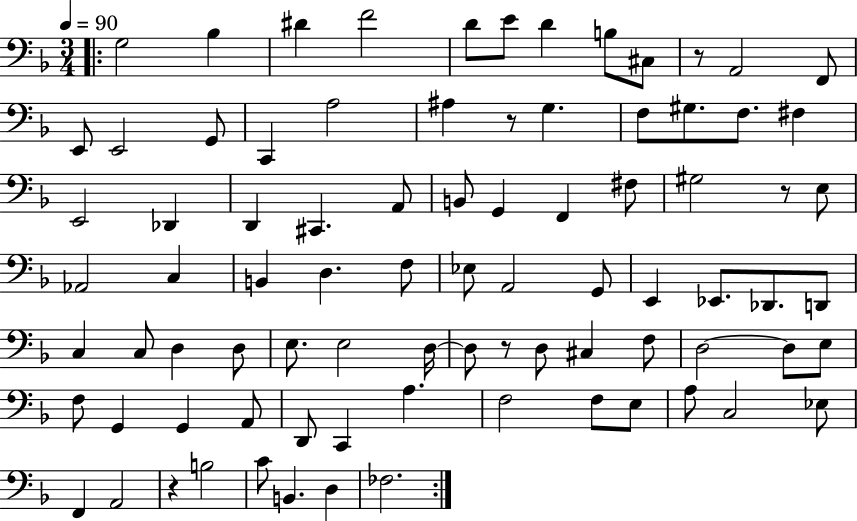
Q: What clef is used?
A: bass